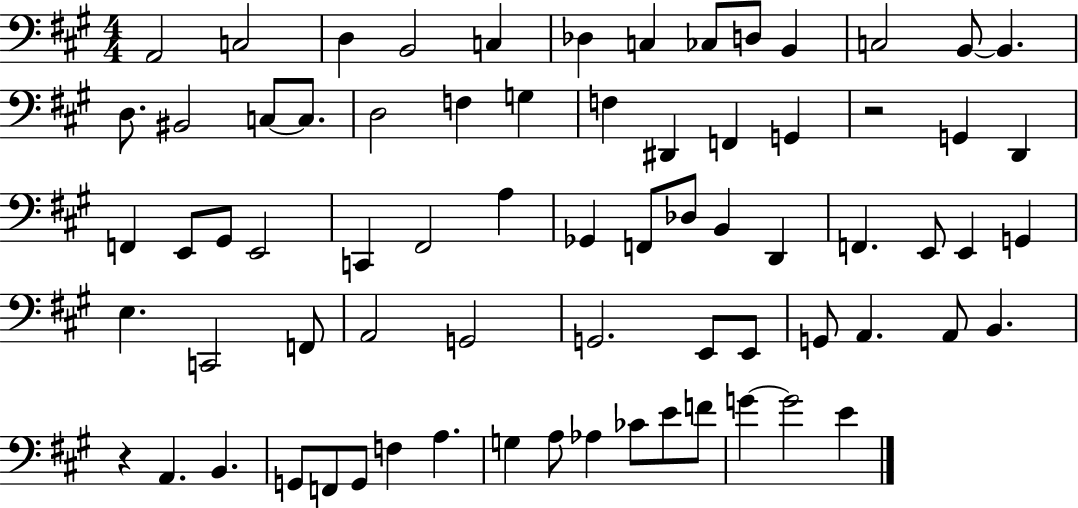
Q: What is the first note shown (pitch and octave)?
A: A2